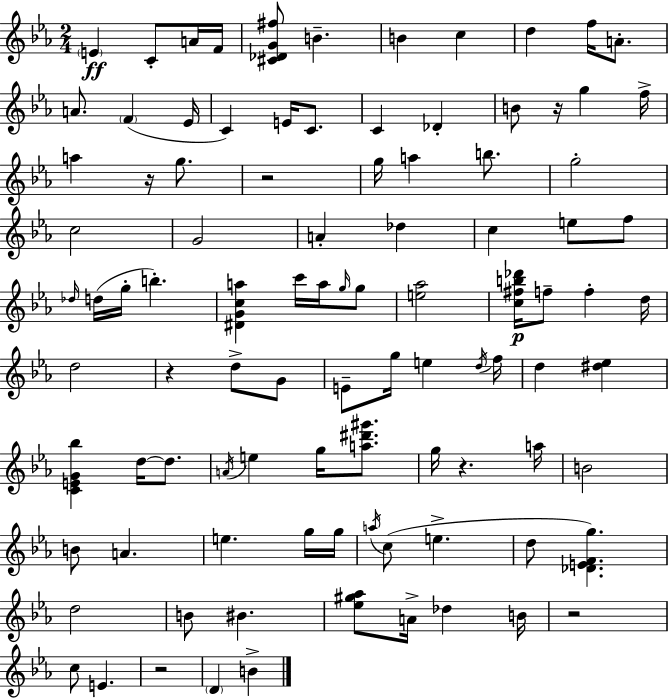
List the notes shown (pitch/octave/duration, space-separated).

E4/q C4/e A4/s F4/s [C#4,Db4,G4,F#5]/e B4/q. B4/q C5/q D5/q F5/s A4/e. A4/e. F4/q Eb4/s C4/q E4/s C4/e. C4/q Db4/q B4/e R/s G5/q F5/s A5/q R/s G5/e. R/h G5/s A5/q B5/e. G5/h C5/h G4/h A4/q Db5/q C5/q E5/e F5/e {Db5/s} D5/s G5/s B5/q. [D#4,G4,C5,A5]/q C6/s A5/s {G5/s} G5/e [E5,Ab5]/h [C5,F#5,B5,Db6]/s F5/e F5/q D5/s D5/h R/q D5/e G4/e E4/e G5/s E5/q {D5/s} F5/s D5/q [D#5,Eb5]/q [C4,E4,G4,Bb5]/q D5/s D5/e. {A4/s} E5/q G5/s [A5,D#6,G#6]/e. G5/s R/q. A5/s B4/h B4/e A4/q. E5/q. G5/s G5/s {A5/s} C5/e E5/q. D5/e [Db4,E4,F4,G5]/q. D5/h B4/e B#4/q. [Eb5,G#5,Ab5]/e A4/s Db5/q B4/s R/h C5/e E4/q. R/h D4/q B4/q